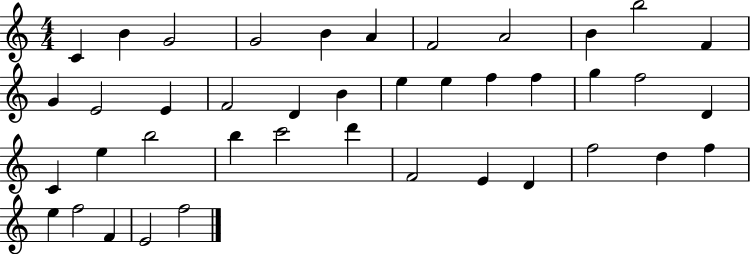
C4/q B4/q G4/h G4/h B4/q A4/q F4/h A4/h B4/q B5/h F4/q G4/q E4/h E4/q F4/h D4/q B4/q E5/q E5/q F5/q F5/q G5/q F5/h D4/q C4/q E5/q B5/h B5/q C6/h D6/q F4/h E4/q D4/q F5/h D5/q F5/q E5/q F5/h F4/q E4/h F5/h